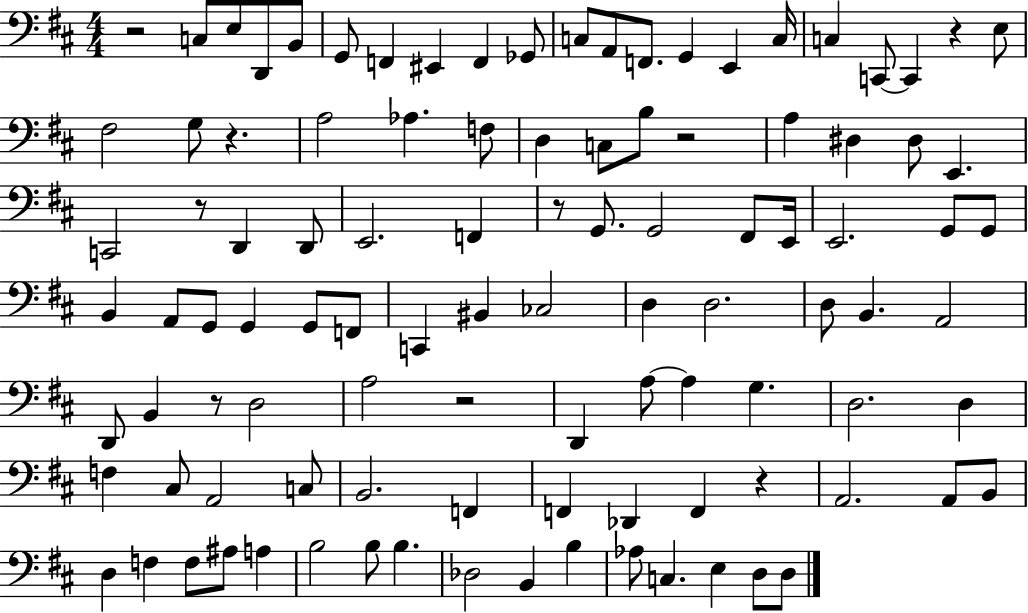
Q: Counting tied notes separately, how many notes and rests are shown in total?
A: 104